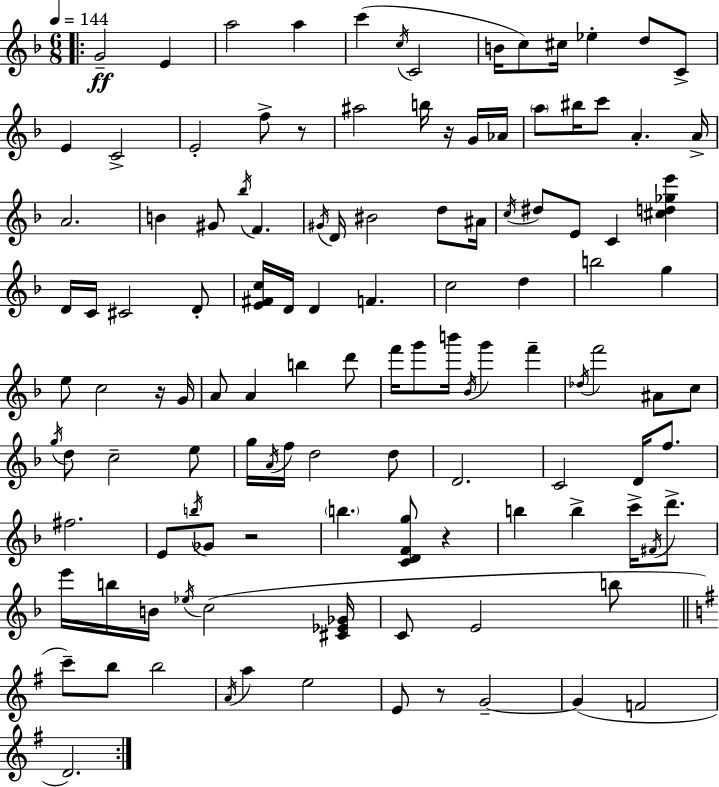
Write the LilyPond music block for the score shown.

{
  \clef treble
  \numericTimeSignature
  \time 6/8
  \key d \minor
  \tempo 4 = 144
  \repeat volta 2 { \bar ".|:" g'2--\ff e'4 | a''2 a''4 | c'''4( \acciaccatura { c''16 } c'2 | b'16 c''8) cis''16 ees''4-. d''8 c'8-> | \break e'4 c'2-> | e'2-. f''8-> r8 | ais''2 b''16 r16 g'16 aes'16 | \parenthesize a''8 bis''16 c'''8 a'4.-. a'16-> | \break a'2. | b'4 gis'8 \acciaccatura { bes''16 } f'4. | \acciaccatura { gis'16 } d'16 bis'2 d''8 ais'16 | \acciaccatura { c''16 } dis''8 e'8 c'4 <cis'' d'' ges'' e'''>4 | \break d'16 c'16 cis'2 d'8-. | <e' fis' c''>16 d'16 d'4 f'4. | c''2 d''4 | b''2 g''4 | \break e''8 c''2 r16 g'16 | a'8 a'4 b''4 d'''8 | f'''16 g'''8 b'''16 \acciaccatura { bes'16 } g'''4 f'''4-- | \acciaccatura { des''16 } f'''2 ais'8 c''8 | \break \acciaccatura { g''16 } d''8 c''2-- e''8 | g''16 \acciaccatura { a'16 } f''16 d''2 d''8 | d'2. | c'2 d'16 f''8. | \break fis''2. | e'8 \acciaccatura { b''16 } ges'8 r2 | \parenthesize b''4. <c' d' f' g''>8 r4 | b''4 b''4-> c'''16-> \acciaccatura { fis'16 } d'''8.-> | \break e'''16 b''16 b'16 \acciaccatura { ees''16 } c''2( <cis' ees' ges'>16 | c'8 e'2 b''8 | \bar "||" \break \key g \major c'''8--) b''8 b''2 | \acciaccatura { a'16 } a''4 e''2 | e'8 r8 g'2--~ | g'4( f'2 | \break d'2.) | }
}